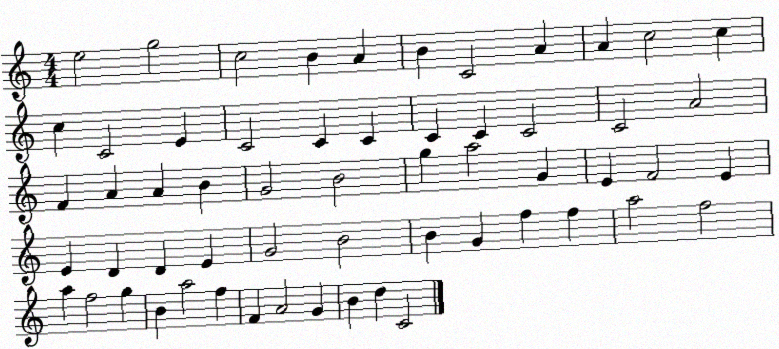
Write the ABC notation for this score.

X:1
T:
M:4/4
L:1/8
K:C
e4 g4 | c4 B2 A2 | B2 C4 A2 | A2 c4 c2 |
c2 C4 E2 | C4 C2 C2 | C2 C2 C4 | C4 A4 |
F2 A2 A2 B2 | G4 B4 | g2 a4 G2 | E2 F4 E2 |
E2 D2 D2 E2 | G4 B4 | B2 G2 f2 f2 | a4 f4 |
a2 f4 g2 | B2 a4 f2 | F2 A4 G2 | B2 d2 C4 |]